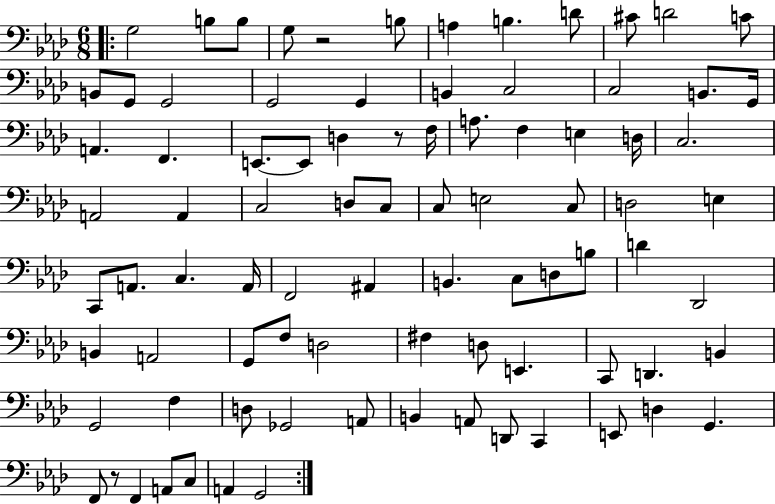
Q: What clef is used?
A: bass